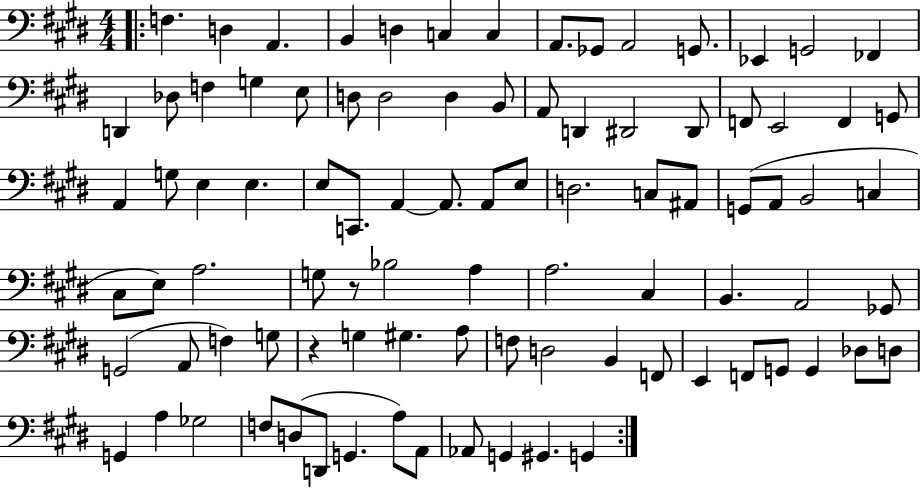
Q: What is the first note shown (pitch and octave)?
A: F3